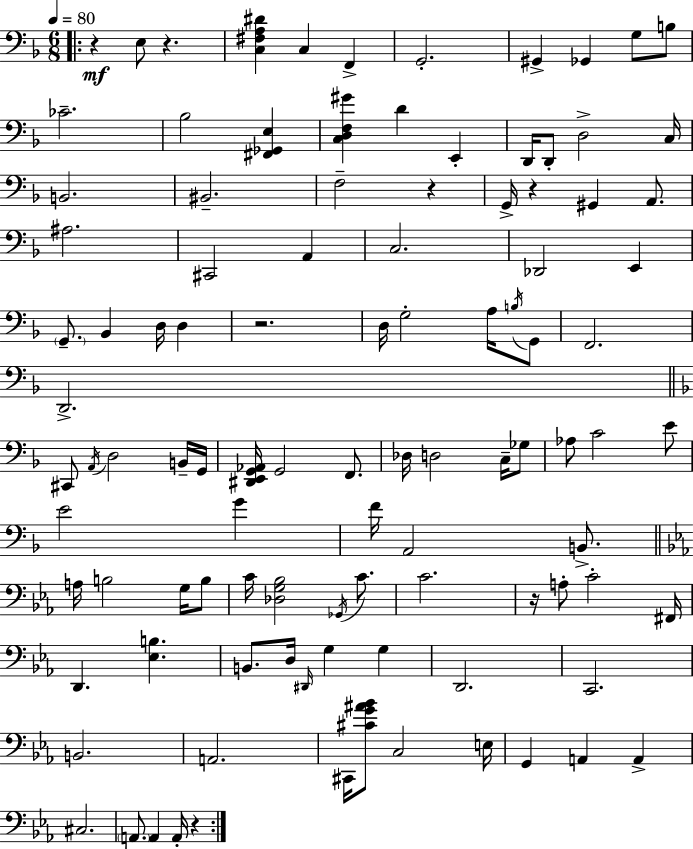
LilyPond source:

{
  \clef bass
  \numericTimeSignature
  \time 6/8
  \key d \minor
  \tempo 4 = 80
  \repeat volta 2 { \bar ".|:" r4\mf e8 r4. | <c fis a dis'>4 c4 f,4-> | g,2.-. | gis,4-> ges,4 g8 b8 | \break ces'2.-- | bes2 <fis, ges, e>4 | <c d f gis'>4 d'4 e,4-. | d,16 d,8-. d2-> c16 | \break b,2. | bis,2.-- | f2-- r4 | g,16-> r4 gis,4 a,8. | \break ais2. | cis,2 a,4 | c2. | des,2 e,4 | \break \parenthesize g,8.-- bes,4 d16 d4 | r2. | d16 g2-. a16 \acciaccatura { b16 } g,8 | f,2. | \break d,2.-> | \bar "||" \break \key d \minor cis,8 \acciaccatura { a,16 } d2 b,16-- g,16 | <dis, e, g, aes,>16 g,2 f,8. | des16 d2 c16-- ges8 | aes8 c'2 e'8 | \break e'2 g'4 | f'16 a,2 b,8.-> | \bar "||" \break \key ees \major a16 b2 g16 b8 | c'16 <des g bes>2 \acciaccatura { ges,16 } c'8. | c'2. | r16 a8-. c'2-. fis,16 | \break d,4. <ees b>4. | b,8. d16 \grace { dis,16 } g4 g4 | d,2. | c,2. | \break b,2. | a,2. | cis,16 <cis' g' ais' bes'>8 c2 e16 | g,4 a,4 a,4-> | \break cis2. | \parenthesize a,8. a,4 a,16-. r4 | }
}